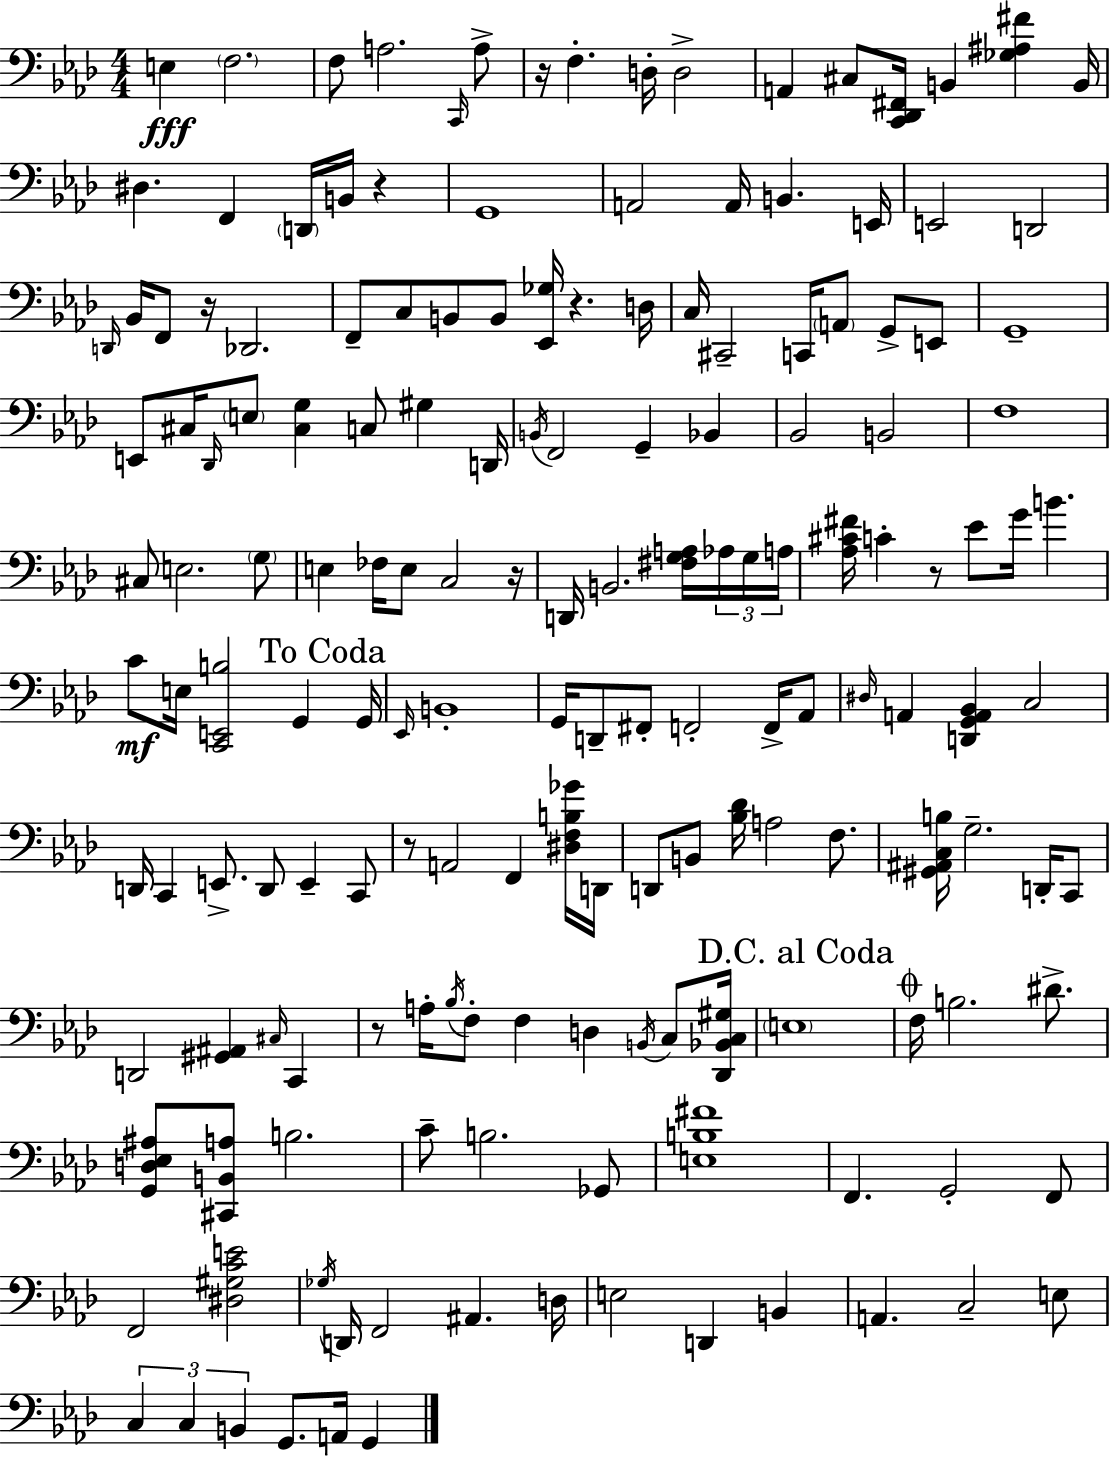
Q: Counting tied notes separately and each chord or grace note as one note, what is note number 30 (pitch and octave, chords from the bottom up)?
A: Db2